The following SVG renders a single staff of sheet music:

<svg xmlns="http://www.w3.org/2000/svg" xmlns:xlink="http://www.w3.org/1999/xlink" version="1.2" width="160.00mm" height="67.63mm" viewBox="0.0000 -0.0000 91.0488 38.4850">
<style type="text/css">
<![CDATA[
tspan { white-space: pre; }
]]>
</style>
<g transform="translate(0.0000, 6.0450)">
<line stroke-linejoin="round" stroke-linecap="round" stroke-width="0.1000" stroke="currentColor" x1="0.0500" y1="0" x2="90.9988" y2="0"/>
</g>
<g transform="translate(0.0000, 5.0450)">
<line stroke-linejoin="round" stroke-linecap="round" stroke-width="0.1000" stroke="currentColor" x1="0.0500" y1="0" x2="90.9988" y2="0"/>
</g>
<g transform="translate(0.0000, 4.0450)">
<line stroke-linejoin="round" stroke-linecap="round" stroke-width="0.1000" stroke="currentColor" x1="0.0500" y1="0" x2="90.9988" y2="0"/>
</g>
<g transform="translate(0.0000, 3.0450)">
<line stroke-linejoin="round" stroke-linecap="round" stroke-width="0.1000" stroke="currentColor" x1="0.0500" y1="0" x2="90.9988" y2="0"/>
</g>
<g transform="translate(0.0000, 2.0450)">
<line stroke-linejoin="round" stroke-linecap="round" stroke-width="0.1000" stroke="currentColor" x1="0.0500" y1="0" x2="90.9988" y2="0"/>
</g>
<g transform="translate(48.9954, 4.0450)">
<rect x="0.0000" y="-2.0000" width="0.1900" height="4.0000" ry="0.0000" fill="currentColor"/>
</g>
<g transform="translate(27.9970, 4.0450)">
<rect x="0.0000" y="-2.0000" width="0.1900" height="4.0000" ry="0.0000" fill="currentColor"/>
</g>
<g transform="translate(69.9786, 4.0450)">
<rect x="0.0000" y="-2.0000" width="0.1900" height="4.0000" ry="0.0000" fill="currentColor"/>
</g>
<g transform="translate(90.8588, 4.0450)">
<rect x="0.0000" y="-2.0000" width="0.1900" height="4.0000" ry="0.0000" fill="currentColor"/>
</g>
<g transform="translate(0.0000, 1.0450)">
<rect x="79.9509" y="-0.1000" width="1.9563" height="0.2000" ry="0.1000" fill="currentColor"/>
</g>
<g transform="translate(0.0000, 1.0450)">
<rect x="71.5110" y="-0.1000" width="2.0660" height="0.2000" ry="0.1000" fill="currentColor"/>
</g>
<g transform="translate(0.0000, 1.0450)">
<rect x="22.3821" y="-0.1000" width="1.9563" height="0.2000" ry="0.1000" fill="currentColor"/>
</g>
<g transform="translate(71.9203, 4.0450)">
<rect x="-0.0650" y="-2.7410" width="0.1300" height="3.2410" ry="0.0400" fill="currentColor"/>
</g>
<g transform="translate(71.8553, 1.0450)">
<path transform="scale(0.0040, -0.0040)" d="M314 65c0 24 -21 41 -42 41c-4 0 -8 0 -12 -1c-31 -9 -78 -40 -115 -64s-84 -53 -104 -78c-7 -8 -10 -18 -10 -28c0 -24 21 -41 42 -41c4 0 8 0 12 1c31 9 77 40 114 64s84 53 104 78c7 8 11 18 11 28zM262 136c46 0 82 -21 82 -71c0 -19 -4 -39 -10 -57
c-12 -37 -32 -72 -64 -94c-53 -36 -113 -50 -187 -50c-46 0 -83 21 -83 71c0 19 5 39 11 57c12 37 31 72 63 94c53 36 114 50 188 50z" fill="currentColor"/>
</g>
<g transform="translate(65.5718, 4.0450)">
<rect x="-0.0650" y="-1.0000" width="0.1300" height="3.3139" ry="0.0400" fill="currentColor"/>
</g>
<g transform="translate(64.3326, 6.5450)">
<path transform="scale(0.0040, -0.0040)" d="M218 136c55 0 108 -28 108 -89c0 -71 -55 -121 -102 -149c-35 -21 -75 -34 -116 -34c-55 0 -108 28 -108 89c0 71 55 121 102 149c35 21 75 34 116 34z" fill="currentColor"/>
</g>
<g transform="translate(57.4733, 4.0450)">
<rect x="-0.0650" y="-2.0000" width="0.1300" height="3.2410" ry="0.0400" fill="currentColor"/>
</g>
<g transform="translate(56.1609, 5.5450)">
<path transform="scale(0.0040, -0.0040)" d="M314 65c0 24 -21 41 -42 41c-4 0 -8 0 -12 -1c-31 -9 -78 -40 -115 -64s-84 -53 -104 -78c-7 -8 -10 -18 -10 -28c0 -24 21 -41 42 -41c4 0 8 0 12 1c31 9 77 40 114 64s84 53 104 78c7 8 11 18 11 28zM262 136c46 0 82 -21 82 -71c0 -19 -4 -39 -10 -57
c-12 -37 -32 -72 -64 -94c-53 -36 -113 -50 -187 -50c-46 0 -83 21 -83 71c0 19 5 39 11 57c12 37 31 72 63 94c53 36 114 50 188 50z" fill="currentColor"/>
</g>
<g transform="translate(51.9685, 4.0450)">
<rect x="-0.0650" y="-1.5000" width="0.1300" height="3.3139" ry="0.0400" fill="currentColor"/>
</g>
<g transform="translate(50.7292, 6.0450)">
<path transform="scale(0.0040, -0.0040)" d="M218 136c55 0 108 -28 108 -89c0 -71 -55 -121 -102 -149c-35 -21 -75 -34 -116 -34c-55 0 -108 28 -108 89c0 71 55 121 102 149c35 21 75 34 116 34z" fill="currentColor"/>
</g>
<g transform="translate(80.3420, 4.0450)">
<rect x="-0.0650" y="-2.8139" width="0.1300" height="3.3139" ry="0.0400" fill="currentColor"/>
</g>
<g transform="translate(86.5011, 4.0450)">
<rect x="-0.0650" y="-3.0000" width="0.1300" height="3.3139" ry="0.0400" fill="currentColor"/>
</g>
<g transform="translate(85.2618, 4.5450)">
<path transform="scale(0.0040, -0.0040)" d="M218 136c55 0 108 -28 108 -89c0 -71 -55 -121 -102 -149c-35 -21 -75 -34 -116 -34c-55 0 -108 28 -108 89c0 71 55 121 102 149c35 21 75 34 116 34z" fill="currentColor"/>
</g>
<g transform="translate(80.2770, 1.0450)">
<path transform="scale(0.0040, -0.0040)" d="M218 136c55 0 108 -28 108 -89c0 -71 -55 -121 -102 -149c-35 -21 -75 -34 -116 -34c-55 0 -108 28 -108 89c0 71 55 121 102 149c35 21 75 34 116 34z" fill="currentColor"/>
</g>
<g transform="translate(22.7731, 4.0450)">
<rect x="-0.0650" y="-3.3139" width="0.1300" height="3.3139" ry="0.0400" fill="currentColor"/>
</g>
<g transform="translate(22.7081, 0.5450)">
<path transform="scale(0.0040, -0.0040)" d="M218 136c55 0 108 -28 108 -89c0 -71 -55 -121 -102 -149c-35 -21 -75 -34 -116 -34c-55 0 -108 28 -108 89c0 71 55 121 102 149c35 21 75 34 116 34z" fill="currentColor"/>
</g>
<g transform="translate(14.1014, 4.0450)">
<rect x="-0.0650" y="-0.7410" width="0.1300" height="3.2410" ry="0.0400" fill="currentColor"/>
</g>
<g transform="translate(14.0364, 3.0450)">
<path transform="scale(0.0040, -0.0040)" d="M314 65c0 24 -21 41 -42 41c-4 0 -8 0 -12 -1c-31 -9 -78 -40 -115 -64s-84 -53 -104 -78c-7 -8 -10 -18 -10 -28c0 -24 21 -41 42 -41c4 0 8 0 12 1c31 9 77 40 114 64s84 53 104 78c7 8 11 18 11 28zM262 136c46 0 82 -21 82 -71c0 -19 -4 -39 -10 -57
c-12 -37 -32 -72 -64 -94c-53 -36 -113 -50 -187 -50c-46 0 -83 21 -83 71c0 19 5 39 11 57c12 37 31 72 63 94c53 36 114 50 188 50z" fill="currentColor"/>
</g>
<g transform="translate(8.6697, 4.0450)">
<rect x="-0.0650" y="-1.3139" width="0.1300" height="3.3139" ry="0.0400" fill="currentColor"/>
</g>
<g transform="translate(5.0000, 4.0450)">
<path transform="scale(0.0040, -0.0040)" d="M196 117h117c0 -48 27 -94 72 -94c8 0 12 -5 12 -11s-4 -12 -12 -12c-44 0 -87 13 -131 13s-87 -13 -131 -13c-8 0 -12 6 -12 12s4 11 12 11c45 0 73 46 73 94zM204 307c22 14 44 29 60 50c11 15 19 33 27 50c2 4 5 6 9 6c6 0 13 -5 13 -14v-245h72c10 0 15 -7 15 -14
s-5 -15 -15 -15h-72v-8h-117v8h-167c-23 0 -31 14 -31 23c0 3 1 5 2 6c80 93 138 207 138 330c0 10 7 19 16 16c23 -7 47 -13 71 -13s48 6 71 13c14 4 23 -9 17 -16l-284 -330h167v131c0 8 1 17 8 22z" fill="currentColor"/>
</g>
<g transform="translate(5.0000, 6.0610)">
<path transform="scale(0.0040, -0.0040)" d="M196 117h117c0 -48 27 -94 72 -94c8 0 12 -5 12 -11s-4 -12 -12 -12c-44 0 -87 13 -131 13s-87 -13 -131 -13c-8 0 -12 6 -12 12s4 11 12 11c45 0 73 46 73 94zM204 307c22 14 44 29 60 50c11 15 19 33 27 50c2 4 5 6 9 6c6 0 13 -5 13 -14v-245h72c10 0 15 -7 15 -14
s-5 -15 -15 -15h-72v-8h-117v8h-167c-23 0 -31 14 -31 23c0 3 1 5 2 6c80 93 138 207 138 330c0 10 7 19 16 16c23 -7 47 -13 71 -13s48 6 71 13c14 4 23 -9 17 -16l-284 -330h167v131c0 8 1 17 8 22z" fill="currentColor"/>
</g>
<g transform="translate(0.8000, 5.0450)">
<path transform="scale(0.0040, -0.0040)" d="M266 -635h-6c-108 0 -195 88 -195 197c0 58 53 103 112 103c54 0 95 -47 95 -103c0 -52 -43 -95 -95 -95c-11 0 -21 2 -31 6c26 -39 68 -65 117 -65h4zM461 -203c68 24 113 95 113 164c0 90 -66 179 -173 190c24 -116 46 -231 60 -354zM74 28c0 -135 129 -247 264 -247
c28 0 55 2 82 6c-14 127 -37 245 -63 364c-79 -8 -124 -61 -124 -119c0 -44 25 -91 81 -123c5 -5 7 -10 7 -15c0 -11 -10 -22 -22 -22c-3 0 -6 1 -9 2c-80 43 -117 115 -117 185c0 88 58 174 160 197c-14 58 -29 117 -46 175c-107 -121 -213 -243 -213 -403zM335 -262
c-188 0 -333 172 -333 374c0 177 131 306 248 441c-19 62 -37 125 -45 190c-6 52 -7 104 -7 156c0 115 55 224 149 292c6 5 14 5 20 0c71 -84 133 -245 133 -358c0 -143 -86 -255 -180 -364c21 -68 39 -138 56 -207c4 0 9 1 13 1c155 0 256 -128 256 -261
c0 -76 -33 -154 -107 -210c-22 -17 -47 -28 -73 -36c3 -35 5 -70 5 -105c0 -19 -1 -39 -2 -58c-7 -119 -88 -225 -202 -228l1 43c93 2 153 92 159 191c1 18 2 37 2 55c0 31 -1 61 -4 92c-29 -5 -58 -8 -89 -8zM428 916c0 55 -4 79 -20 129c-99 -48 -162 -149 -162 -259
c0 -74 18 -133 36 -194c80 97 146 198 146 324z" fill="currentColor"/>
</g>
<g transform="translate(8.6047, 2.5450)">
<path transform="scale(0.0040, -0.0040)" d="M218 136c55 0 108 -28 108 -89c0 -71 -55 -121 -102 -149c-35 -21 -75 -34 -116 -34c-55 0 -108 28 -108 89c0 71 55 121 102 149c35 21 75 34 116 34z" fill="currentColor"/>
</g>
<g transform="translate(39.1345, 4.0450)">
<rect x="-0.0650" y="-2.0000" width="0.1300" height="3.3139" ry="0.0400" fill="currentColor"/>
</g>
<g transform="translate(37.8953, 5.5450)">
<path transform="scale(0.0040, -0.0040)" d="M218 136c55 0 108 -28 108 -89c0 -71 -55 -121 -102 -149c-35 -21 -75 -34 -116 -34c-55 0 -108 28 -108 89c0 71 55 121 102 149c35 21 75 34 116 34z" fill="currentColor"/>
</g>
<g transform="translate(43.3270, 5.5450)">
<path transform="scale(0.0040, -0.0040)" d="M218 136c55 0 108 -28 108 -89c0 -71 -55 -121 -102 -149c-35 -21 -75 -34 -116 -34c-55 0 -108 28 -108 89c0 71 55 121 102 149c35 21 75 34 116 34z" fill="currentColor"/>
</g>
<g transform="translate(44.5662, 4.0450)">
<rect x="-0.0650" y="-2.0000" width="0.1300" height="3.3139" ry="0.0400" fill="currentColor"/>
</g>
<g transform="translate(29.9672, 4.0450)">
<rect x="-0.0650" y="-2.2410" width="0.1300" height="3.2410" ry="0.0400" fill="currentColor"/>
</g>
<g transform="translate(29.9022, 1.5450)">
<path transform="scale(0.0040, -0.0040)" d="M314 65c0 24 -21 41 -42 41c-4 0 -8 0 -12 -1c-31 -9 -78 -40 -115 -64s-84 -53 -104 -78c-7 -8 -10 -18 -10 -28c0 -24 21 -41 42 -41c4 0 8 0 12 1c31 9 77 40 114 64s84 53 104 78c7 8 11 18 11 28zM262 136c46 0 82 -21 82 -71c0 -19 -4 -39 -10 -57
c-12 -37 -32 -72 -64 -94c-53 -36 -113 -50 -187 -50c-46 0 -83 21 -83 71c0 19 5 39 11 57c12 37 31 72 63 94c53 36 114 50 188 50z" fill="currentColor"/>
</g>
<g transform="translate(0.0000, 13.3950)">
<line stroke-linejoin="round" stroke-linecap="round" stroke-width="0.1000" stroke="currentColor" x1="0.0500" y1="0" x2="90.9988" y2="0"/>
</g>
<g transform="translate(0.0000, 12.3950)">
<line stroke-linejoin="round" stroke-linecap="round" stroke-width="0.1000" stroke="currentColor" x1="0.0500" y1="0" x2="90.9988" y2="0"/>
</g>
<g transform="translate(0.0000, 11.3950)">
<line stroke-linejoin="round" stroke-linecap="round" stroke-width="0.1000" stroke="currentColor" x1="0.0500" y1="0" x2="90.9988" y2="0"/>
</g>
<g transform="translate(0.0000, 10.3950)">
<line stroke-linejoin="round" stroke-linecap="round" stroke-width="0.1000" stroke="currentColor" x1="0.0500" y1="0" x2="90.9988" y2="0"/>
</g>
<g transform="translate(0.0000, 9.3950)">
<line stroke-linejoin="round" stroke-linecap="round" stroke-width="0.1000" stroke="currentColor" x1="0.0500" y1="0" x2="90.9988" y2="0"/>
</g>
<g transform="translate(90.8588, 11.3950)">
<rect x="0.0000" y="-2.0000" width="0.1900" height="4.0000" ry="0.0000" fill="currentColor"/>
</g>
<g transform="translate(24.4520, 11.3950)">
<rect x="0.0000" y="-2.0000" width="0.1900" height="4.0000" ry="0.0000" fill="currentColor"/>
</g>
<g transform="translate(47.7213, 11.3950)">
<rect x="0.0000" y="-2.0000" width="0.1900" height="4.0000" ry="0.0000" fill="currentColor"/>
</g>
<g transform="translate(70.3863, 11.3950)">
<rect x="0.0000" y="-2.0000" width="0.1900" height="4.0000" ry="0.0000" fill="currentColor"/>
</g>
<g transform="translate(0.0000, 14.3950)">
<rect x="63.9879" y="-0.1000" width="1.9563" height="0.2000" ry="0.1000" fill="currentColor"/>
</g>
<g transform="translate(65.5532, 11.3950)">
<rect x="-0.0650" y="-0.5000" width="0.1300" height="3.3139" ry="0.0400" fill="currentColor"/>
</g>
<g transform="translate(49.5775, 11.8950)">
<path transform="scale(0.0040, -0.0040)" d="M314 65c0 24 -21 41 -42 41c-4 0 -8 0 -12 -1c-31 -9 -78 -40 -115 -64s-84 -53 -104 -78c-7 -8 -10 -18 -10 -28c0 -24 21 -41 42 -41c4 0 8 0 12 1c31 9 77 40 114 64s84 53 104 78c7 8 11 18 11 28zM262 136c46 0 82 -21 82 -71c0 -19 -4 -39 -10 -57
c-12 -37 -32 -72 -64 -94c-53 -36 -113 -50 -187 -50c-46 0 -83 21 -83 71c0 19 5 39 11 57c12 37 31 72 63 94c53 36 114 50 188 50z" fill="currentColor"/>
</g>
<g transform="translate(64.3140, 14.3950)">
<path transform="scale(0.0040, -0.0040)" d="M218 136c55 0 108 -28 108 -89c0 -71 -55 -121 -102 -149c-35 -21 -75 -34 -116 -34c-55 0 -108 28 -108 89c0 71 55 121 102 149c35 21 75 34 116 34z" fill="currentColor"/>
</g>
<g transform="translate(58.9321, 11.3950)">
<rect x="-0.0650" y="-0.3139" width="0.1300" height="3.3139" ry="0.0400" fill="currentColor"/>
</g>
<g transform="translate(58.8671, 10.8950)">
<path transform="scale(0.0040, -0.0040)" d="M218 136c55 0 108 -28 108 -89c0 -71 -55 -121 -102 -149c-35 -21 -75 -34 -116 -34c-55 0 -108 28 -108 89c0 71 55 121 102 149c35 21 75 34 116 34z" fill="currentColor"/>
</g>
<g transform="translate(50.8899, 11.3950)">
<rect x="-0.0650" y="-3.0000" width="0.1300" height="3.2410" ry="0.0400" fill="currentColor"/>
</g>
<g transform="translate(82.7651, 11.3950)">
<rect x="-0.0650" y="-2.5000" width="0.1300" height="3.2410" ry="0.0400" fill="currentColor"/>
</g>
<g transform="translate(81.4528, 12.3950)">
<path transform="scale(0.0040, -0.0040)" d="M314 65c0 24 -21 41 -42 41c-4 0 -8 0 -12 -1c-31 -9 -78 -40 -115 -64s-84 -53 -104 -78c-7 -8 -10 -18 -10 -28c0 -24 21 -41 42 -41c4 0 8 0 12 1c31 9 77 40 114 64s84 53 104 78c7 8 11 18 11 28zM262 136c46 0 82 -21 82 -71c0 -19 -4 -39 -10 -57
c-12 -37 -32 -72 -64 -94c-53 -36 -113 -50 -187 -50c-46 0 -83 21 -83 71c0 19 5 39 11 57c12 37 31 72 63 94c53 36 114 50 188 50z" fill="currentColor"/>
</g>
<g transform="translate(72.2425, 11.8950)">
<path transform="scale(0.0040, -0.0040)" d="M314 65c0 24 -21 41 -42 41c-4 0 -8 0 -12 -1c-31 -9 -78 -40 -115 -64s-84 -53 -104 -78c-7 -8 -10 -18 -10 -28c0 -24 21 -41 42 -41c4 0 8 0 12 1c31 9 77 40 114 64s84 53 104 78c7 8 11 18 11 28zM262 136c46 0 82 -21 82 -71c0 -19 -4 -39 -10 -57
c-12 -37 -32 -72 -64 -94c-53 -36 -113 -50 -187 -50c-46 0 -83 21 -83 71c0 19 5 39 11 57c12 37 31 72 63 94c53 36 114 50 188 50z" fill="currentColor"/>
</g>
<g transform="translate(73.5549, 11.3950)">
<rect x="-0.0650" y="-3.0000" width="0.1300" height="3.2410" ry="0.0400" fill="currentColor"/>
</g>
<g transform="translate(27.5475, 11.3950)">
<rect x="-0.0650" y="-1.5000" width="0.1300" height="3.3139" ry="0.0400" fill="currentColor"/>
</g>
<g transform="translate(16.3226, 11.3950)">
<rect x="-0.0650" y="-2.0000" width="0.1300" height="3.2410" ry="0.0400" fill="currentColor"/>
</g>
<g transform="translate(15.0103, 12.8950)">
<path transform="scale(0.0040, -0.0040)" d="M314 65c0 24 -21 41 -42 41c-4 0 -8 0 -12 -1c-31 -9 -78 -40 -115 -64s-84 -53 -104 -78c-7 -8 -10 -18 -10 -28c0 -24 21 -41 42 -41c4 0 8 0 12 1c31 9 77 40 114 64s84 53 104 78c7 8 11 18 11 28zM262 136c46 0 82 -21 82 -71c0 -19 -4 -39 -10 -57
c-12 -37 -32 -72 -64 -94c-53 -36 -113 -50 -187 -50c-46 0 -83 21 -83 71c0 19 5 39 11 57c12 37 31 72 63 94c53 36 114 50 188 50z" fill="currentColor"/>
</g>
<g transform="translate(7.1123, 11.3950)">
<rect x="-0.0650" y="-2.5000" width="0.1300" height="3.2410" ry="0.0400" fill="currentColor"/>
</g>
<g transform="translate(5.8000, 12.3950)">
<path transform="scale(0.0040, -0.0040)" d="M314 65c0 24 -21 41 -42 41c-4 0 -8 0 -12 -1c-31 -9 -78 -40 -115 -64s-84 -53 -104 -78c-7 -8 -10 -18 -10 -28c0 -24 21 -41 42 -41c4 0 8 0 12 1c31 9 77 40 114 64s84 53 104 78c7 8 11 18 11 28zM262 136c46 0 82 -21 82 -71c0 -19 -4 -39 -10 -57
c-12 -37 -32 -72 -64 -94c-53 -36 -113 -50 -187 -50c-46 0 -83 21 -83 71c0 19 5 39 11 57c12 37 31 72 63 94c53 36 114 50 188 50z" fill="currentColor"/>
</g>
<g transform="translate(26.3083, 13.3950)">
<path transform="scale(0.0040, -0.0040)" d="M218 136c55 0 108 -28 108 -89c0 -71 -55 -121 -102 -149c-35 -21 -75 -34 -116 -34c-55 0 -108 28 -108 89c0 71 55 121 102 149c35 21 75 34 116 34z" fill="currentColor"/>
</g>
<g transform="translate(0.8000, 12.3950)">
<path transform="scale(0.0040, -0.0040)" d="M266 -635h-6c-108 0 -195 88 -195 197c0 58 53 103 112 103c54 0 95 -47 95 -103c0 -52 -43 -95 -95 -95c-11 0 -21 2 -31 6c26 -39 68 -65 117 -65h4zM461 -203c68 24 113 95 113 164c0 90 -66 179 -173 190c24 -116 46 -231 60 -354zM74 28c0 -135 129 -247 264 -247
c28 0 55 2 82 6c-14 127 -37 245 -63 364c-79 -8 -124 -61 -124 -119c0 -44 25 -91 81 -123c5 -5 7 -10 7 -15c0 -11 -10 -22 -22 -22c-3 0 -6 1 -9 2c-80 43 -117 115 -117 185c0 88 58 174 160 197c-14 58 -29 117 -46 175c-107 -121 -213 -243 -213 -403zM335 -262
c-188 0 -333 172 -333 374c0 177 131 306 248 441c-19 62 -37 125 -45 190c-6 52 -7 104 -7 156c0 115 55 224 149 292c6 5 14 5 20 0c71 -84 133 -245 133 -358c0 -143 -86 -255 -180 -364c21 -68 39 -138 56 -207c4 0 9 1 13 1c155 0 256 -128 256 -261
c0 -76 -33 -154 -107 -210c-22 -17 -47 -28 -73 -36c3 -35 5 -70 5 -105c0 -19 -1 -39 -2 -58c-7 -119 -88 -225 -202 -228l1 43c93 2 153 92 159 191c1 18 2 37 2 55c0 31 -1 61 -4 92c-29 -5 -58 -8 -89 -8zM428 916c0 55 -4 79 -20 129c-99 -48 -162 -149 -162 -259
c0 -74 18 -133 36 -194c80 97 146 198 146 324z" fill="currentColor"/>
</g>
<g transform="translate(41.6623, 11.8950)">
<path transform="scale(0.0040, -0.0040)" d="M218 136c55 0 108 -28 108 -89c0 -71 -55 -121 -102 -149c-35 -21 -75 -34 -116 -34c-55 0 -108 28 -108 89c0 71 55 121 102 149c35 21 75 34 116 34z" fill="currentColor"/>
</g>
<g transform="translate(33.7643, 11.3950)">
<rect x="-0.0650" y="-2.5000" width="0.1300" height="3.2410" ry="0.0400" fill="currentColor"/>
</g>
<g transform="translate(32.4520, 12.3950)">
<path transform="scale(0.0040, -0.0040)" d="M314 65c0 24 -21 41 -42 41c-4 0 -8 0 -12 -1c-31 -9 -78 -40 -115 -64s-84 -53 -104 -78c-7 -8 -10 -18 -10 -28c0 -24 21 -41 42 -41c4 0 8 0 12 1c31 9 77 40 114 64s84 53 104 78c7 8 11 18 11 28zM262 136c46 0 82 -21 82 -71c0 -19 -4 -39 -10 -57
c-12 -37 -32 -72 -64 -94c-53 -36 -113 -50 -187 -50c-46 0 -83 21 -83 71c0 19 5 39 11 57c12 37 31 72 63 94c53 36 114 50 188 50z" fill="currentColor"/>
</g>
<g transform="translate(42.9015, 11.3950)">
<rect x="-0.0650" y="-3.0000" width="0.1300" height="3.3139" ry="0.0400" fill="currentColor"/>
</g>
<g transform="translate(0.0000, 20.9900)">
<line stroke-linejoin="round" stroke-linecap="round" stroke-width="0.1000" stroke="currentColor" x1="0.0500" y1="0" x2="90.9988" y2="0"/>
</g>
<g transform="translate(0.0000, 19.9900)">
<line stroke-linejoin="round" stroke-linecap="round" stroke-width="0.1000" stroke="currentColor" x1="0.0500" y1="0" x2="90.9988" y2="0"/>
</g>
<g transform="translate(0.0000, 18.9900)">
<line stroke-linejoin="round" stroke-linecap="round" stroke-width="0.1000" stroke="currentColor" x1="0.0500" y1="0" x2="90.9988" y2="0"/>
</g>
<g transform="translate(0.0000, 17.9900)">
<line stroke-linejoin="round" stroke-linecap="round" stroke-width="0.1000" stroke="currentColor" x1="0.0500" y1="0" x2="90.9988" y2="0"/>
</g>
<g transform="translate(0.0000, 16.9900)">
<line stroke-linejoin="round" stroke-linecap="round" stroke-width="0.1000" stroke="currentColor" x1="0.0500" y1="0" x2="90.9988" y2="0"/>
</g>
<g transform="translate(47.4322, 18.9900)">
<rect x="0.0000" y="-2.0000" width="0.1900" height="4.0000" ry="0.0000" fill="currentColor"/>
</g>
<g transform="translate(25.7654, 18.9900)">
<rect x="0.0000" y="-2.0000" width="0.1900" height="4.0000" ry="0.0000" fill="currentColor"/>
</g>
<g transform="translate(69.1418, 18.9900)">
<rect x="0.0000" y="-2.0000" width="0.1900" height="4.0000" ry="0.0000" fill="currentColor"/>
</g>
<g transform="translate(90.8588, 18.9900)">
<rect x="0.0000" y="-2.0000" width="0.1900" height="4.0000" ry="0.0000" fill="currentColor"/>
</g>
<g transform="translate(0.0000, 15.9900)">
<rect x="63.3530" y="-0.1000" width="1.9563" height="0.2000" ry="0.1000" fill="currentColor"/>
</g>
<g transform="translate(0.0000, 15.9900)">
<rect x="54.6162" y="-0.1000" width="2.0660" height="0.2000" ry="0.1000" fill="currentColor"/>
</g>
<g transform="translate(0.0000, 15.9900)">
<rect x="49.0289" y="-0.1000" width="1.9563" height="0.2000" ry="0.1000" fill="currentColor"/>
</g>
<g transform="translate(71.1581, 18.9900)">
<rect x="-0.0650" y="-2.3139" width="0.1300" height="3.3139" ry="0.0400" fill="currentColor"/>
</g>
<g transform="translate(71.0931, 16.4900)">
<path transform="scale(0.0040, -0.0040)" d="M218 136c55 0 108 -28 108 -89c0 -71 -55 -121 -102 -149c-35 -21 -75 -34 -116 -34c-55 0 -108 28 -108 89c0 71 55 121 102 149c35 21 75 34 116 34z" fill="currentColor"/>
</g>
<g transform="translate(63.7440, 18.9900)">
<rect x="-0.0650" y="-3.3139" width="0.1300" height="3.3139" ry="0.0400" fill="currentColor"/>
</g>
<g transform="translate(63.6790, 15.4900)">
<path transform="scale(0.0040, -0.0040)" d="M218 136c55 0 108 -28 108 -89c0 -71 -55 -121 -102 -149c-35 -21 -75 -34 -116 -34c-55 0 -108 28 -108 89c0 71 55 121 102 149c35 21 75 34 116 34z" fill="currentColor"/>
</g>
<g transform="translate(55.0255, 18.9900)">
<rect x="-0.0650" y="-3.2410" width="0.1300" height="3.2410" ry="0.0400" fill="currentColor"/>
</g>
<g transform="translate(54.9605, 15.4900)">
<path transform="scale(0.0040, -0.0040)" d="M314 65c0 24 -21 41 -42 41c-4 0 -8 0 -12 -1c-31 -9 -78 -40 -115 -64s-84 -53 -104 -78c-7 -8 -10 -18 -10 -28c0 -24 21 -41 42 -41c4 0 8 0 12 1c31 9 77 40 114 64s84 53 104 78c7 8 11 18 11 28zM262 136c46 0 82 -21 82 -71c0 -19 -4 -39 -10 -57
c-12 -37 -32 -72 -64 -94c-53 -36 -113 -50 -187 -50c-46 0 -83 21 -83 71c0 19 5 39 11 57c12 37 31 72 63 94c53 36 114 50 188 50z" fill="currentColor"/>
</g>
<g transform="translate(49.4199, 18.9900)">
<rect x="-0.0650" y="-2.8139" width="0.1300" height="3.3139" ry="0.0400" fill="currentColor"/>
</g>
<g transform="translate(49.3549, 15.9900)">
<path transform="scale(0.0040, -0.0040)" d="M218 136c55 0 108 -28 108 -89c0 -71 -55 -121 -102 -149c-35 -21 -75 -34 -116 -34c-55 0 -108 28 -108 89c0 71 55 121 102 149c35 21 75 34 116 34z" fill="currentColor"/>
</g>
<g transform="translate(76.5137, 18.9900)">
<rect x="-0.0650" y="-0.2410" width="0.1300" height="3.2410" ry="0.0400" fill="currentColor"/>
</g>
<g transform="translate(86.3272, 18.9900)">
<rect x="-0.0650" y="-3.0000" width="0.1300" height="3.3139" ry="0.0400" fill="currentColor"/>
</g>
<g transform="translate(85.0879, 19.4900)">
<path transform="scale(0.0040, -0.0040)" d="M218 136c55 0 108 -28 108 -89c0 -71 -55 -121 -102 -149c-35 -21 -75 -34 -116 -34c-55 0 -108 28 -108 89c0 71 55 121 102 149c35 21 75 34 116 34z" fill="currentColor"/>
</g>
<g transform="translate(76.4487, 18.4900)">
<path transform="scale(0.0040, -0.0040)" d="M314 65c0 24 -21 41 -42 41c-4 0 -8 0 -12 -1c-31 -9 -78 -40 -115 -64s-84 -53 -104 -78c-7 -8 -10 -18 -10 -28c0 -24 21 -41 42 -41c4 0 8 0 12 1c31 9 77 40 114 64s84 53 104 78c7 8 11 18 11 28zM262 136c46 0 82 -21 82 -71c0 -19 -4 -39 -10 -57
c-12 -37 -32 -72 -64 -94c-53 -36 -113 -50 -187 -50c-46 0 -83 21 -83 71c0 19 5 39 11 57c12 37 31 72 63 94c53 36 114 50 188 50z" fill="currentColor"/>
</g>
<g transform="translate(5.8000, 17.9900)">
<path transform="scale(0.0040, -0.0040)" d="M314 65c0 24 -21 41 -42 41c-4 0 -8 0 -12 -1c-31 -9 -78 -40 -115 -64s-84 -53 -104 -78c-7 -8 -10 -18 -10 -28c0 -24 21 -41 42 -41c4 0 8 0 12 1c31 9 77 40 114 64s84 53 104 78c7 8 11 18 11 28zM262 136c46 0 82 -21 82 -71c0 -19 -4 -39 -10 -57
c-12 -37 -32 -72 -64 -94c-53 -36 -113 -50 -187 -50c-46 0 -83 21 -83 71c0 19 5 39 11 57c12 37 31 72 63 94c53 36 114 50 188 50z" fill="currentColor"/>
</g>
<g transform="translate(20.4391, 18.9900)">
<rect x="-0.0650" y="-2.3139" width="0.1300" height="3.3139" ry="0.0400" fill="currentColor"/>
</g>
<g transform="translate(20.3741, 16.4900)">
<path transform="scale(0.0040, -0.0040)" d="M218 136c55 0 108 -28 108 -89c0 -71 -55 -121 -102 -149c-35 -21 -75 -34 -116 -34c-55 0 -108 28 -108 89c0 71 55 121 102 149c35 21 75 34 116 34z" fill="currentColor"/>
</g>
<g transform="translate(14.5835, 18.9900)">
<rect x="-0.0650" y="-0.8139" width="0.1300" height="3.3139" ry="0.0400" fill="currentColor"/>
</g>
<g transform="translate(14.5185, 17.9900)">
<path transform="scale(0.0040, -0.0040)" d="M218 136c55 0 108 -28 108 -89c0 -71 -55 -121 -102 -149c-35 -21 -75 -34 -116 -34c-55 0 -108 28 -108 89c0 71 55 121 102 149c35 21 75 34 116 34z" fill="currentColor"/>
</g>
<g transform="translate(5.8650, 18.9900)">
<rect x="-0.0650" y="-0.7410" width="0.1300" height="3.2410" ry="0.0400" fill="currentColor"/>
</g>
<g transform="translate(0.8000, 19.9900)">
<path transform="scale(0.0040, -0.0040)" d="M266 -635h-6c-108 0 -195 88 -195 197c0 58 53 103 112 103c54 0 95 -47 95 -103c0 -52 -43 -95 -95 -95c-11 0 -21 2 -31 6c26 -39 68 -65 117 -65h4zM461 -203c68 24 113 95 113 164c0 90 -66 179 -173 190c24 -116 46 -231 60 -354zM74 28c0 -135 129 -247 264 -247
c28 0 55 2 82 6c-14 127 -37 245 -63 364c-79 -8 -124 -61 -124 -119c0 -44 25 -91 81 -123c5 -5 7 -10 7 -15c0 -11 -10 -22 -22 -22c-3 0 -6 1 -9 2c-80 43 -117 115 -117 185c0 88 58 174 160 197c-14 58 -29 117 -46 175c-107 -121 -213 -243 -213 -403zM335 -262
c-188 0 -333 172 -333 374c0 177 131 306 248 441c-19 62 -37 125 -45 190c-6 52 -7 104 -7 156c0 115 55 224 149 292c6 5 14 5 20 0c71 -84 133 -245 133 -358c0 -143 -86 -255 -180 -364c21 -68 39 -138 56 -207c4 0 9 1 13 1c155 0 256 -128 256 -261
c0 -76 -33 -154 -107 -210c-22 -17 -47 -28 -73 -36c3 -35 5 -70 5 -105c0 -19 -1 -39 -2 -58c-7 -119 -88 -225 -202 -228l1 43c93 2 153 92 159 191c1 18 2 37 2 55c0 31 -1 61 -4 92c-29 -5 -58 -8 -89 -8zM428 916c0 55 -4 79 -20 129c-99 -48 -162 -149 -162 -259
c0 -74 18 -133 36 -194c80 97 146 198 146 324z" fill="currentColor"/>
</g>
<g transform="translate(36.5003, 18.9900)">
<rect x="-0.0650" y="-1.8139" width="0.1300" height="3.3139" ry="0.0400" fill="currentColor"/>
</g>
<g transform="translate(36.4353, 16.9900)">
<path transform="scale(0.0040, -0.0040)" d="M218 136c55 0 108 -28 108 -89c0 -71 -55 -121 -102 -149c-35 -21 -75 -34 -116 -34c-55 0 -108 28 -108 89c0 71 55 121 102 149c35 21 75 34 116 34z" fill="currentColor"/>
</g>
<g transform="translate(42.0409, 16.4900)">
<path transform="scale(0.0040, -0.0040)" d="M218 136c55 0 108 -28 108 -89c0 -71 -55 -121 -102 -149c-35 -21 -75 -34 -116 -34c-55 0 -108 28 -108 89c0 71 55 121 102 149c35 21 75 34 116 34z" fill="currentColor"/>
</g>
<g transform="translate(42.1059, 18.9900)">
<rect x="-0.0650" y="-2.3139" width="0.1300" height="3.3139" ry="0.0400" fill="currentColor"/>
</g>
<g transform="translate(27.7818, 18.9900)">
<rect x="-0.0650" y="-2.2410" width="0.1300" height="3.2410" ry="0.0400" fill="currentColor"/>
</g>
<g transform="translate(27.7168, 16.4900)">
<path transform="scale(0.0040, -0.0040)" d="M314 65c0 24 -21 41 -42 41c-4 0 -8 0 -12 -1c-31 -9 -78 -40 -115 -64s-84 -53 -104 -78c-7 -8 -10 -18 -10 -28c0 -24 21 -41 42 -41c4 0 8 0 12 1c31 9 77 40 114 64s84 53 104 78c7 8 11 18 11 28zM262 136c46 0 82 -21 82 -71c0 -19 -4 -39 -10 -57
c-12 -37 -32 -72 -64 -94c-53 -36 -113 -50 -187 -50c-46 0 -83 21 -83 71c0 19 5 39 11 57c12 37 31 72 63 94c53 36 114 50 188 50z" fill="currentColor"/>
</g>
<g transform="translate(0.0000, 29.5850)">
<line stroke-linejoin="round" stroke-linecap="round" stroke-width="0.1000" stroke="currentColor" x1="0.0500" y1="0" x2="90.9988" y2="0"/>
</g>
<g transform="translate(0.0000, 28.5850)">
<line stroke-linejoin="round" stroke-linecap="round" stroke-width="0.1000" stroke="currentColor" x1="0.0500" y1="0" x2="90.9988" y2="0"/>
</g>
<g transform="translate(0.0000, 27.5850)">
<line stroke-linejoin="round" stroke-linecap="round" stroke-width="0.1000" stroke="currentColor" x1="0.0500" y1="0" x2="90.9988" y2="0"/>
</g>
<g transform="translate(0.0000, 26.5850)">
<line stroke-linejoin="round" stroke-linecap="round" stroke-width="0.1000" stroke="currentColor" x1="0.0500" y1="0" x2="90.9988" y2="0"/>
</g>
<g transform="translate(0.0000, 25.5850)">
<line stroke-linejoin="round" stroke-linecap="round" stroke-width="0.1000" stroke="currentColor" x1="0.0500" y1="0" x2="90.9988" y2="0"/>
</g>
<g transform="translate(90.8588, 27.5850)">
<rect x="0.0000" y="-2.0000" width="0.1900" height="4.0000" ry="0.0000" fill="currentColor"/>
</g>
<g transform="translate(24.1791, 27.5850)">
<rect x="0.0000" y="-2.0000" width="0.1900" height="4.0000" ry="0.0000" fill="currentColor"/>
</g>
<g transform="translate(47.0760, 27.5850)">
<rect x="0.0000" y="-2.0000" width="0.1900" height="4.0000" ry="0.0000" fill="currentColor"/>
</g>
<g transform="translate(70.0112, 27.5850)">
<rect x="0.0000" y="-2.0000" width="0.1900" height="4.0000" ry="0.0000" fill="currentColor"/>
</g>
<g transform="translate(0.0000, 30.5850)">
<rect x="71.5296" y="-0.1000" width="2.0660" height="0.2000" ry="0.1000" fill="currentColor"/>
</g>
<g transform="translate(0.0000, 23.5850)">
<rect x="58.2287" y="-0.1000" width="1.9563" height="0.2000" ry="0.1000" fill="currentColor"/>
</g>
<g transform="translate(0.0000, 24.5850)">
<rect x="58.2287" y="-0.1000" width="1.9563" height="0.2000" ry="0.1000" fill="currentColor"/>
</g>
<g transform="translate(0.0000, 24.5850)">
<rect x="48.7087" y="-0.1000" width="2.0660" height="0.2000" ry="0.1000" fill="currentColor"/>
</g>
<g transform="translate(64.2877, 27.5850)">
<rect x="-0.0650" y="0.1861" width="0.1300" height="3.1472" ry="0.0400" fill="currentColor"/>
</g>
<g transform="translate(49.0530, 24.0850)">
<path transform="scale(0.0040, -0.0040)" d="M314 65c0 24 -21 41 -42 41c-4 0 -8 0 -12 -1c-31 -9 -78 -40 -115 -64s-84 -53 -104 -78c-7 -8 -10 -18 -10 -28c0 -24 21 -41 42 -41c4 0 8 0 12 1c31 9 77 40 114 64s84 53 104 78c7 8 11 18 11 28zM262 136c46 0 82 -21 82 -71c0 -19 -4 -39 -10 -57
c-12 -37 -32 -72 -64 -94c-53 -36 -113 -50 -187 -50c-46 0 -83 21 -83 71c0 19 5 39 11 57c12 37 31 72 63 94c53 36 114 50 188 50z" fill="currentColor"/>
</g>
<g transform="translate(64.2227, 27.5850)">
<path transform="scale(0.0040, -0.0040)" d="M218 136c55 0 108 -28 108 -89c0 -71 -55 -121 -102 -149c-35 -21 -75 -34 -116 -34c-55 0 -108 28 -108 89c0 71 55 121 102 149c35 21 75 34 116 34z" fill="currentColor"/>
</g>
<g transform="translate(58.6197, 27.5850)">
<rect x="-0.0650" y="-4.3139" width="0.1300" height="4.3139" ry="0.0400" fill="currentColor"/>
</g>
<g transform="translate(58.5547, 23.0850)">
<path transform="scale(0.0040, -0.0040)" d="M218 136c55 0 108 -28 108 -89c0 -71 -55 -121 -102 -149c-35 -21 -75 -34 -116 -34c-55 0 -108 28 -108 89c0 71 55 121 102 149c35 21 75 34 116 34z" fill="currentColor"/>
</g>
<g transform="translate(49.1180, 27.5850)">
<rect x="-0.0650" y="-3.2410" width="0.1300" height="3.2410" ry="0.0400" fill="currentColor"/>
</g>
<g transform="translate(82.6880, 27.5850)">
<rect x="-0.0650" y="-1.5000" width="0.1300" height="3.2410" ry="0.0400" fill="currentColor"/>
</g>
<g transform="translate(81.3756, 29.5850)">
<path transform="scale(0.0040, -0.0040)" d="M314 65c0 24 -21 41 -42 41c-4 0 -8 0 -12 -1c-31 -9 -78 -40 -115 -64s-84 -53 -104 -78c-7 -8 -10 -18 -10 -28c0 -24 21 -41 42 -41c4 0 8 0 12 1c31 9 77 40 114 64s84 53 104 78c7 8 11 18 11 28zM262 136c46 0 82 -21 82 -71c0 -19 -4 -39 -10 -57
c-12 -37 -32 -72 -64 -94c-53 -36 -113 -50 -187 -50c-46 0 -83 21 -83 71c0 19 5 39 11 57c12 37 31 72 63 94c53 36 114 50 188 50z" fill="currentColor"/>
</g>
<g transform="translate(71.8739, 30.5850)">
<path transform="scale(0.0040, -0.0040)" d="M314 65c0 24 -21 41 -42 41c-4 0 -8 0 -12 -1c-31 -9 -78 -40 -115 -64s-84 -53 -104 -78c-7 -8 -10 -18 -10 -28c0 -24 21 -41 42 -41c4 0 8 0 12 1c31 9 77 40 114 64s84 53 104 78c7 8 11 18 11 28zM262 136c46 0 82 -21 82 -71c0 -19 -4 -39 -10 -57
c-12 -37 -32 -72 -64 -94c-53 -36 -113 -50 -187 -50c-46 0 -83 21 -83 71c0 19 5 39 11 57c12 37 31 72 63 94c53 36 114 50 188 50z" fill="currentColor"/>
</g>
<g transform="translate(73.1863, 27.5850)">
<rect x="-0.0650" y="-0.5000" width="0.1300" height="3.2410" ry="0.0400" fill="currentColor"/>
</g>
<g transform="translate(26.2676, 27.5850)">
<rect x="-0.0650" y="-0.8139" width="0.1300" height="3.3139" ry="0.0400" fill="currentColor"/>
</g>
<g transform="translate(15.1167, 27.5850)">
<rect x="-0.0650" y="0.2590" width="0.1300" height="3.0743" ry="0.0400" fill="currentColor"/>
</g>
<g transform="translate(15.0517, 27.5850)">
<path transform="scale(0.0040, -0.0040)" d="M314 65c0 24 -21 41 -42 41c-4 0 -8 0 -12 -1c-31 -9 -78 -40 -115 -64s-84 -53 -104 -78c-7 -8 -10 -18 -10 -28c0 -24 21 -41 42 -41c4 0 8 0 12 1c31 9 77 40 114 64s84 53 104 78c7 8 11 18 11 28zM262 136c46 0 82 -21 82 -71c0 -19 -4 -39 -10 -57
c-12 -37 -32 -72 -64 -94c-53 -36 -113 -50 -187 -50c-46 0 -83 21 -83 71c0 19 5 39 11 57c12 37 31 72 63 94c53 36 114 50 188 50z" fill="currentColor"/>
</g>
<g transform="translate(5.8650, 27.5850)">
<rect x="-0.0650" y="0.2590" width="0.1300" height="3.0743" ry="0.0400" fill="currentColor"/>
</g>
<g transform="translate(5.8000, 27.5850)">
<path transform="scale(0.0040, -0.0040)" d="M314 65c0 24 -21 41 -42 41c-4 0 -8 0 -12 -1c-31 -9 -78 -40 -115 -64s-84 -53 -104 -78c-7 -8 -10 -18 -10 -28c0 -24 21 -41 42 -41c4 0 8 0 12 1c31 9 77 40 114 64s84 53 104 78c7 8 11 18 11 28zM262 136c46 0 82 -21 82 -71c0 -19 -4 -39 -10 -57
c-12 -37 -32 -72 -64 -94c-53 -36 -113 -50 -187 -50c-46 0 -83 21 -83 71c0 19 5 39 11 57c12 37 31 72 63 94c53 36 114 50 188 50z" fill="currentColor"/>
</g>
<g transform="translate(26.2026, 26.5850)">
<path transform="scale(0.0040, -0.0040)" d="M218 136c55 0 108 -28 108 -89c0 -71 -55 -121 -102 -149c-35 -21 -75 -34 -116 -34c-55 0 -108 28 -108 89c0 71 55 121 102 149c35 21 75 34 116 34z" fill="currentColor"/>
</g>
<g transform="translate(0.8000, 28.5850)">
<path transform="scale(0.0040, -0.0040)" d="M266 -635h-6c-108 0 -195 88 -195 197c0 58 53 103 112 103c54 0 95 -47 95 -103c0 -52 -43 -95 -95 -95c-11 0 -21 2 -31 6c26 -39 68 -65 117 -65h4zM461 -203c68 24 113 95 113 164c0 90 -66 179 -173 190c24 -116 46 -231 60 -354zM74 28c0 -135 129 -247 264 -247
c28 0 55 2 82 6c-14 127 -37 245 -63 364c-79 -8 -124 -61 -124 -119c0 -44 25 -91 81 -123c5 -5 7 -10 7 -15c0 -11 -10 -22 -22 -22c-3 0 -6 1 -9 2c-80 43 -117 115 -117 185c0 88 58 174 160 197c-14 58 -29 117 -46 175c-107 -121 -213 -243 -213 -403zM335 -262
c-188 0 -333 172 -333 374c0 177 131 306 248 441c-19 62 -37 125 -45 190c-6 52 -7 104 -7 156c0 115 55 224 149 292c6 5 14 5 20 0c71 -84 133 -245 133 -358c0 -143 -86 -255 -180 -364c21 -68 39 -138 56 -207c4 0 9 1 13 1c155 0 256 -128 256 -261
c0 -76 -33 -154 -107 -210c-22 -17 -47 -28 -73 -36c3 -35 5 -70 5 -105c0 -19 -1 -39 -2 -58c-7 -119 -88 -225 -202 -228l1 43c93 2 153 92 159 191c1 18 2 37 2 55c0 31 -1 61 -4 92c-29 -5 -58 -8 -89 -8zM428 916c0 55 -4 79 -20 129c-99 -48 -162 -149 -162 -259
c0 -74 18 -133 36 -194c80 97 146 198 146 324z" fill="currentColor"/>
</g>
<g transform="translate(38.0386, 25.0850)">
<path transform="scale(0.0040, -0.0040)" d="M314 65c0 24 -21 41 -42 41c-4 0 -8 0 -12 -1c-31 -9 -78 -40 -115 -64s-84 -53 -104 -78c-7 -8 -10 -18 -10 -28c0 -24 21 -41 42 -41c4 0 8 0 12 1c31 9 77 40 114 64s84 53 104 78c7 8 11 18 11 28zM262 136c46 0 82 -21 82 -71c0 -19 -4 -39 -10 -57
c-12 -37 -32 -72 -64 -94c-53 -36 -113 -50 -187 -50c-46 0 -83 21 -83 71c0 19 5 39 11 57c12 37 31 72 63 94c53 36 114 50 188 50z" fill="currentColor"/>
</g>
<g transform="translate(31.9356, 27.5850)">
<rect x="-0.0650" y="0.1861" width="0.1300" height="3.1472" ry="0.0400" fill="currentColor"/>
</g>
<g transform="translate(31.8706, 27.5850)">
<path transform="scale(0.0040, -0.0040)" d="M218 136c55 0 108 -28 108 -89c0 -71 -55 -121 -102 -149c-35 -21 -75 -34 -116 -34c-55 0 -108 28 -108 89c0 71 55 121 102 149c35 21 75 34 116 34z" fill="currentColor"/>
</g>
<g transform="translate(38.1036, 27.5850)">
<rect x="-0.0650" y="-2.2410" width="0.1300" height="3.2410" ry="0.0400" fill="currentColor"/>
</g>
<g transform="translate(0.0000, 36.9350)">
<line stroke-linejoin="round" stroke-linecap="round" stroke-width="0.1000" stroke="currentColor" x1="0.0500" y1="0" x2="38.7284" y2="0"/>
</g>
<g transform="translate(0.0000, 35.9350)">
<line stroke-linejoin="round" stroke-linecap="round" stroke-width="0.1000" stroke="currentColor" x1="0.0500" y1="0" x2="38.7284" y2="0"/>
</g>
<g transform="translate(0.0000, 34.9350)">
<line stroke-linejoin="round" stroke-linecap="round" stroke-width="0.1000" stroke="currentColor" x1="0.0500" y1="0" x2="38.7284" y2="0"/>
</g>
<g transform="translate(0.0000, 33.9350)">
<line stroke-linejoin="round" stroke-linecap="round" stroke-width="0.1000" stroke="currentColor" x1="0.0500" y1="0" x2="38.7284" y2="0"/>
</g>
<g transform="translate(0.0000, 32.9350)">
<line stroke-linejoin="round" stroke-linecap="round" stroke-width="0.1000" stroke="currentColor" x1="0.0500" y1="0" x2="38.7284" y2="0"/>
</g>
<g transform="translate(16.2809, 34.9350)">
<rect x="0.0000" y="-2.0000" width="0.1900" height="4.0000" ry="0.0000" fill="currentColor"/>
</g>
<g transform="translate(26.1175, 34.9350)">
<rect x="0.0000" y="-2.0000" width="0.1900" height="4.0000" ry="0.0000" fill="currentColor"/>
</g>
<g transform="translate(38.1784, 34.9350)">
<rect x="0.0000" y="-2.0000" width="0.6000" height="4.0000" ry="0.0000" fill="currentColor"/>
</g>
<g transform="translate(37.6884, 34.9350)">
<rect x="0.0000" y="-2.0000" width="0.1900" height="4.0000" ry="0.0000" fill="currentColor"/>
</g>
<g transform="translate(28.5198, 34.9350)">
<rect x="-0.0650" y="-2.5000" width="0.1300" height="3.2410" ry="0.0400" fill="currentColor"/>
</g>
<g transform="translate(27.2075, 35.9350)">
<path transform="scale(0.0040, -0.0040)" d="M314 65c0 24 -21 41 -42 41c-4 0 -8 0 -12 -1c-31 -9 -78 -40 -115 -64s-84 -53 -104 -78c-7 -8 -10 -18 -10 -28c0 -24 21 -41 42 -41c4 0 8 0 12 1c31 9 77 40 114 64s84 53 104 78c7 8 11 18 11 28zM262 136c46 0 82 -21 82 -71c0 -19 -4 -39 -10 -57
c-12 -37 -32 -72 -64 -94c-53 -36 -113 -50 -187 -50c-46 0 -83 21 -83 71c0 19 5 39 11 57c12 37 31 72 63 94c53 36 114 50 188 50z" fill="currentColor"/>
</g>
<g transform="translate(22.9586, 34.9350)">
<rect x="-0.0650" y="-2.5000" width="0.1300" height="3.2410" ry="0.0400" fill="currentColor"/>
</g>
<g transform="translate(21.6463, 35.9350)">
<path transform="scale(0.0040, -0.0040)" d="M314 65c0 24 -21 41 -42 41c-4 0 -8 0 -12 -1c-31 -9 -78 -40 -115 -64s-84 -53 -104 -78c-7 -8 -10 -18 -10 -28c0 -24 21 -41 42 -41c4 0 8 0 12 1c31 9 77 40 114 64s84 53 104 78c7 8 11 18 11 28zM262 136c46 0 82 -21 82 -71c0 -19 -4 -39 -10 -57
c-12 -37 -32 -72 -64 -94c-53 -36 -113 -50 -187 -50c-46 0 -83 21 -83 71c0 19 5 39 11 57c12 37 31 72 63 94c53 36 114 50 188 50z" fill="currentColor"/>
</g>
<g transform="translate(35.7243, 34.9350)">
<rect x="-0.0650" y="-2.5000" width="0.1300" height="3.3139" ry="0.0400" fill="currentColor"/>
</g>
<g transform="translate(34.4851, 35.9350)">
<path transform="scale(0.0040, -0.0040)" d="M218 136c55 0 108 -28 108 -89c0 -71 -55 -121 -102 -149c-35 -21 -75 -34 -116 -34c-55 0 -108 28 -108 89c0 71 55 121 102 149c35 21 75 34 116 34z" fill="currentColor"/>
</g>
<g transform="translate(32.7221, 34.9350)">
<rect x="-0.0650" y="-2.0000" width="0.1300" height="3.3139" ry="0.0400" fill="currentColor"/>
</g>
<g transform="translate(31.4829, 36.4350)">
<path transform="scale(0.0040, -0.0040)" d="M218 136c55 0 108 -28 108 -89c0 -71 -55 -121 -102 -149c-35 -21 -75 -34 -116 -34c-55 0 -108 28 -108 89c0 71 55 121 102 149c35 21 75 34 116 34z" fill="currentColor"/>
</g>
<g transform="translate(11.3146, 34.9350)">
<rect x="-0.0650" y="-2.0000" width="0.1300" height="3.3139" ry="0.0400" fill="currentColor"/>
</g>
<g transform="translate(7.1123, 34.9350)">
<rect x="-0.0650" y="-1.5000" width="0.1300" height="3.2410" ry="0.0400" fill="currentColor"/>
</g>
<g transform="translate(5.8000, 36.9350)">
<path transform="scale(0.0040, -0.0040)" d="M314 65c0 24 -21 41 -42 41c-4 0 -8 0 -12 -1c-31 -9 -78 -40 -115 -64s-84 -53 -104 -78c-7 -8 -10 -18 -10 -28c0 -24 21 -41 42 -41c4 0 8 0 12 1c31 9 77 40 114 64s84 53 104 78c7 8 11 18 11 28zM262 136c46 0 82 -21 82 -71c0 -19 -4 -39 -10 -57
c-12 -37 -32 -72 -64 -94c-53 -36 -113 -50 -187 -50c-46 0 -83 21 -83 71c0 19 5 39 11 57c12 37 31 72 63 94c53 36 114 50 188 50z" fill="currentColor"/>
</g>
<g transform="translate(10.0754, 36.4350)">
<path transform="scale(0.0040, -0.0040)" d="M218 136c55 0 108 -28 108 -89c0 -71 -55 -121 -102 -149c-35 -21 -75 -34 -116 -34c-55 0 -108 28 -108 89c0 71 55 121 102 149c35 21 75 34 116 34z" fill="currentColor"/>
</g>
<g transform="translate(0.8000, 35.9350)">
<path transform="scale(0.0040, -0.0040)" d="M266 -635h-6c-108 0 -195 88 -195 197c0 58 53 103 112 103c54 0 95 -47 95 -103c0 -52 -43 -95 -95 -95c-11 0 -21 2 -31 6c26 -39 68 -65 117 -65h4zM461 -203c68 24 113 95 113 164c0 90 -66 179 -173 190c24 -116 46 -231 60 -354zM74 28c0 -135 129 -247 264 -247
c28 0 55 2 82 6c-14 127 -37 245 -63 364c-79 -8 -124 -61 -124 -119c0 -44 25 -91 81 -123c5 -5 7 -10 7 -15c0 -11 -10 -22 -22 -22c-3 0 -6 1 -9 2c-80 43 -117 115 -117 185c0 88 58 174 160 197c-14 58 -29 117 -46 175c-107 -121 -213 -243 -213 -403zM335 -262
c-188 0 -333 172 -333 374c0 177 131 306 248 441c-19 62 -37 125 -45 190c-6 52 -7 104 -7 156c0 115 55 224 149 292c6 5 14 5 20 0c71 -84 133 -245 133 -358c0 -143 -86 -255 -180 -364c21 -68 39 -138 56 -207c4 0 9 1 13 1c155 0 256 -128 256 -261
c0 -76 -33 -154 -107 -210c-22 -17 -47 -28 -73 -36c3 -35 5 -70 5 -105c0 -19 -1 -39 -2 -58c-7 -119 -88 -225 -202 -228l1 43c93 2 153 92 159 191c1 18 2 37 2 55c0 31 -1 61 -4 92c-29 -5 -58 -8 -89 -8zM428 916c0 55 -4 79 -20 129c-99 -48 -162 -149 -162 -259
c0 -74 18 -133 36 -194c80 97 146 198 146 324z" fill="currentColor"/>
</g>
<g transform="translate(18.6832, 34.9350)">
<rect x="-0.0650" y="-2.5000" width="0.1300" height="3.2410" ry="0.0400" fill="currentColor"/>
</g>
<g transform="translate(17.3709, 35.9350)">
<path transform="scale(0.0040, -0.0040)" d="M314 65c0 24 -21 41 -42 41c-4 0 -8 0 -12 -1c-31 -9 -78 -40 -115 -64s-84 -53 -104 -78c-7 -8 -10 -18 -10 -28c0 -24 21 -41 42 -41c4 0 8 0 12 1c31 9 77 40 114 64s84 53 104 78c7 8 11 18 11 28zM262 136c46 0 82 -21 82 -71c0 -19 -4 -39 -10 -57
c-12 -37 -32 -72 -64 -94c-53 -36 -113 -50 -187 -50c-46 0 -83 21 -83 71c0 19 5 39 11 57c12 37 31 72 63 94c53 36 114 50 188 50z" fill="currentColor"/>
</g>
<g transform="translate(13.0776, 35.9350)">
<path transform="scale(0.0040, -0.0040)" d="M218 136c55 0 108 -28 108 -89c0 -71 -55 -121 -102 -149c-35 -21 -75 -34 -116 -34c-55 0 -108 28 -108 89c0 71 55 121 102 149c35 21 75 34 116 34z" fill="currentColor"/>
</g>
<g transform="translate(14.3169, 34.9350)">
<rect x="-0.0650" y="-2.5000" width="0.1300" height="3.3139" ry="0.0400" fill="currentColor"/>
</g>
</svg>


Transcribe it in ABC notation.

X:1
T:
M:4/4
L:1/8
K:C
e2 d4 b2 | g4 F2 F2 | E2 F4 D2 | a4 a2 A2 |
G4 F4 | E2 G4 A2 | A4 c2 C2 | A4 G4 |
d4 d2 g2 | g4 f2 g2 | a2 b4 b2 | g2 c4 A2 |
B4 B4 | d2 B2 g4 | b4 d'2 B2 | C4 E4 |
E4 F2 G2 | G4 G4 | G4 F2 G2 |]